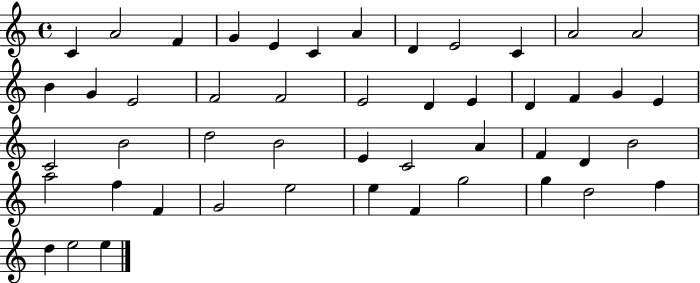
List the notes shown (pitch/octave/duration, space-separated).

C4/q A4/h F4/q G4/q E4/q C4/q A4/q D4/q E4/h C4/q A4/h A4/h B4/q G4/q E4/h F4/h F4/h E4/h D4/q E4/q D4/q F4/q G4/q E4/q C4/h B4/h D5/h B4/h E4/q C4/h A4/q F4/q D4/q B4/h A5/h F5/q F4/q G4/h E5/h E5/q F4/q G5/h G5/q D5/h F5/q D5/q E5/h E5/q